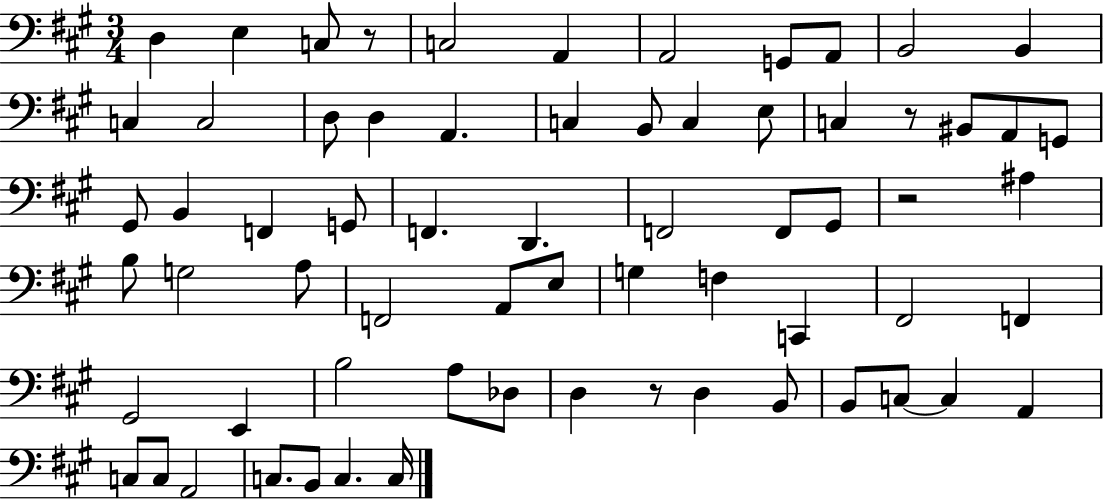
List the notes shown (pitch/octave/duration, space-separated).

D3/q E3/q C3/e R/e C3/h A2/q A2/h G2/e A2/e B2/h B2/q C3/q C3/h D3/e D3/q A2/q. C3/q B2/e C3/q E3/e C3/q R/e B#2/e A2/e G2/e G#2/e B2/q F2/q G2/e F2/q. D2/q. F2/h F2/e G#2/e R/h A#3/q B3/e G3/h A3/e F2/h A2/e E3/e G3/q F3/q C2/q F#2/h F2/q G#2/h E2/q B3/h A3/e Db3/e D3/q R/e D3/q B2/e B2/e C3/e C3/q A2/q C3/e C3/e A2/h C3/e. B2/e C3/q. C3/s